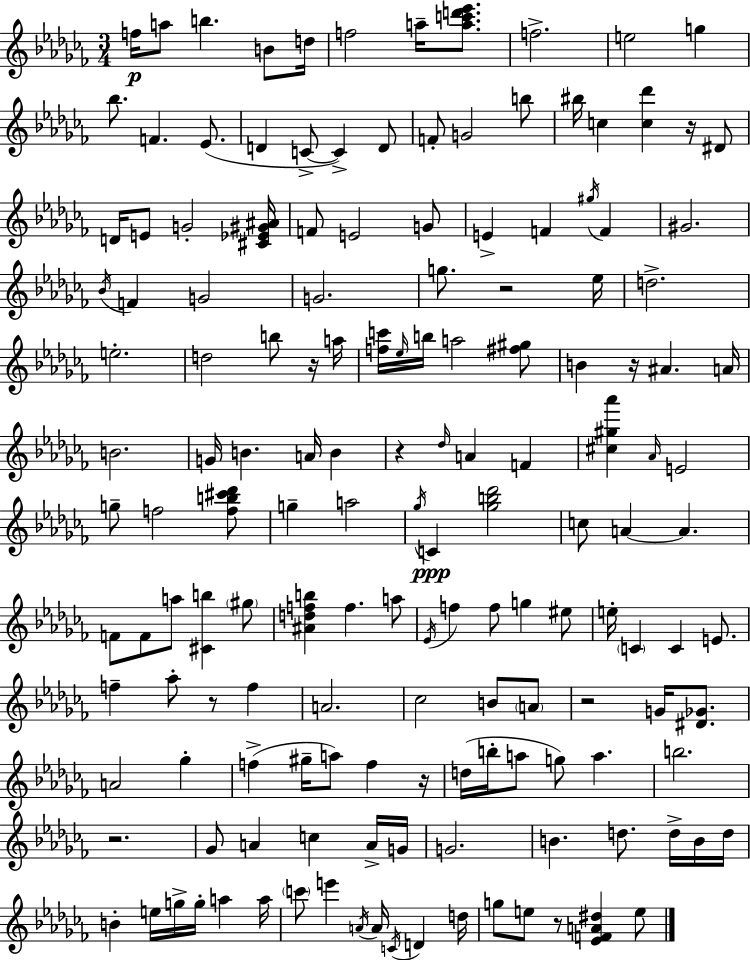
F5/s A5/e B5/q. B4/e D5/s F5/h A5/s [A5,C6,D6,Eb6]/e. F5/h. E5/h G5/q Bb5/e. F4/q. Eb4/e. D4/q C4/e C4/q D4/e F4/e G4/h B5/e B#5/s C5/q [C5,Db6]/q R/s D#4/e D4/s E4/e G4/h [C#4,Eb4,G#4,A#4]/s F4/e E4/h G4/e E4/q F4/q {G#5/s} F4/q G#4/h. {Bb4/s} F4/q G4/h G4/h. G5/e. R/h Eb5/s D5/h. E5/h. D5/h B5/e R/s A5/s [F5,C6]/s {Eb5/s} B5/s A5/h [F#5,G#5]/e B4/q R/s A#4/q. A4/s B4/h. G4/s B4/q. A4/s B4/q R/q {Db5/s} A4/q F4/q [C#5,G#5,Ab6]/q {Ab4/s} E4/h G5/e F5/h [F5,B5,C#6,Db6]/e G5/q A5/h {Gb5/s} C4/q [Gb5,B5,Db6]/h C5/e A4/q A4/q. F4/e F4/e A5/e [C#4,B5]/q G#5/e [A#4,D5,F5,B5]/q F5/q. A5/e {Eb4/s} F5/q F5/e G5/q E#5/e E5/s C4/q C4/q E4/e. F5/q Ab5/e R/e F5/q A4/h. Cb5/h B4/e A4/e R/h G4/s [D#4,Gb4]/e. A4/h Gb5/q F5/q G#5/s A5/e F5/q R/s D5/s B5/s A5/e G5/e A5/q. B5/h. R/h. Gb4/e A4/q C5/q A4/s G4/s G4/h. B4/q. D5/e. D5/s B4/s D5/s B4/q E5/s G5/s G5/s A5/q A5/s C6/e E6/q {A4/s} A4/s {C4/s} D4/q D5/s G5/e E5/e R/e [Eb4,F4,A4,D#5]/q E5/e